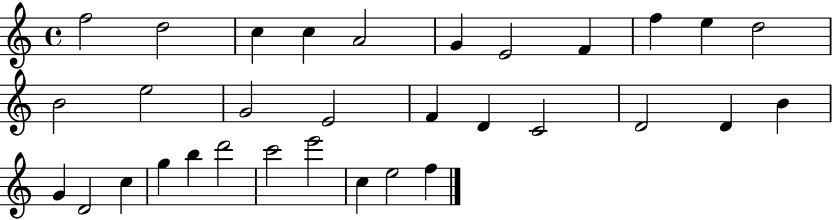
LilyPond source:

{
  \clef treble
  \time 4/4
  \defaultTimeSignature
  \key c \major
  f''2 d''2 | c''4 c''4 a'2 | g'4 e'2 f'4 | f''4 e''4 d''2 | \break b'2 e''2 | g'2 e'2 | f'4 d'4 c'2 | d'2 d'4 b'4 | \break g'4 d'2 c''4 | g''4 b''4 d'''2 | c'''2 e'''2 | c''4 e''2 f''4 | \break \bar "|."
}